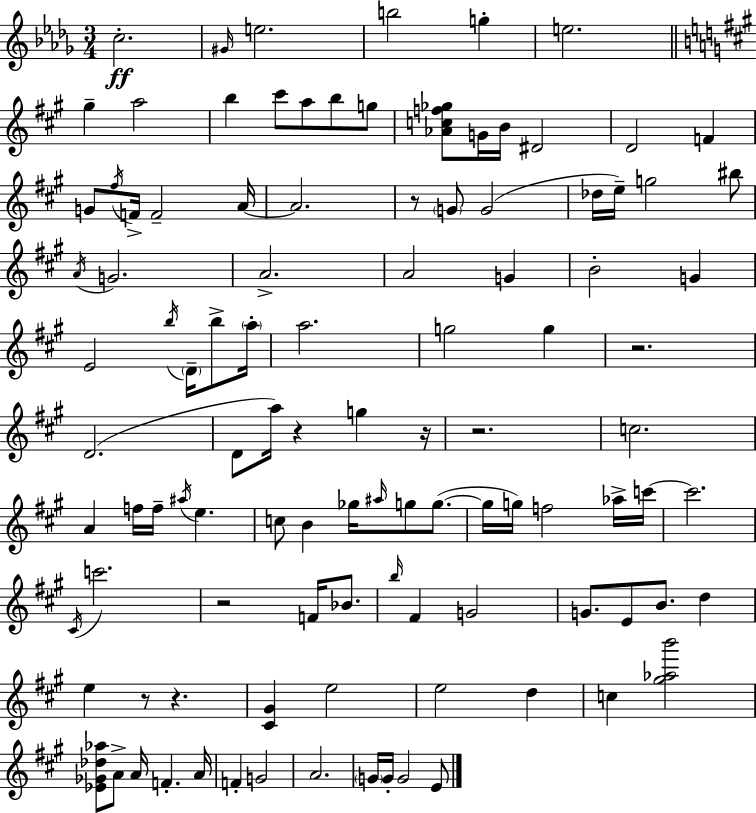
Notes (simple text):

C5/h. {G#4/s} E5/h. B5/h G5/q E5/h. G#5/q A5/h B5/q C#6/e A5/e B5/e G5/e [Ab4,C5,F5,Gb5]/e G4/s B4/s D#4/h D4/h F4/q G4/e {F#5/s} F4/s F4/h A4/s A4/h. R/e G4/e G4/h Db5/s E5/s G5/h B#5/e {A4/s} G4/h. A4/h. A4/h G4/q B4/h G4/q E4/h {B5/s} D4/s B5/e A5/s A5/h. G5/h G5/q R/h. D4/h. D4/e A5/s R/q G5/q R/s R/h. C5/h. A4/q F5/s F5/s {A#5/s} E5/q. C5/e B4/q Gb5/s {A#5/s} G5/e G5/e. G5/s G5/s F5/h Ab5/s C6/s C6/h. {C#4/s} C6/h. R/h F4/s Bb4/e. {B5/s} F#4/q G4/h G4/e. E4/e B4/e. D5/q E5/q R/e R/q. [C#4,G#4]/q E5/h E5/h D5/q C5/q [G#5,Ab5,B6]/h [Eb4,Gb4,Db5,Ab5]/e A4/e A4/s F4/q. A4/s F4/q G4/h A4/h. G4/s G4/s G4/h E4/e